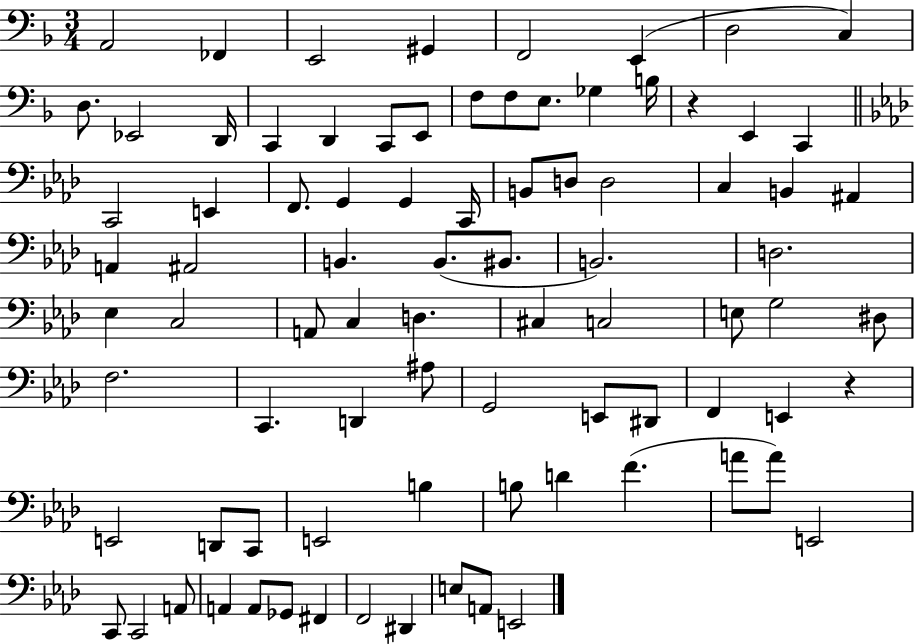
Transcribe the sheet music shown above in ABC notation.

X:1
T:
M:3/4
L:1/8
K:F clef=bass
A,,4 _F,,2 | E,,4 ^G,,2 | F,,4 (E,,2 | D,4 C,2) |
D,3/2 _E,,4 D,,/2 | C,,2 D,,2 C,, E,, | F, F, E,3/2 _G,2 =B,/2 | z2 E,,2 C,,2 ||
K:Ab clef=bass
C,,4 =E,,2 | F,,3/2 G,,2 G,,2 C,,/2 | =B,, =D, =D,4 | C,2 =B,,2 ^A,,2 |
=A,,2 ^A,,4 | =B,,3 (=B,,3/2 ^B,,3/2 | =B,,6) | =D,6 |
E,2 C,4 | =A,, C,2 =D,3 | ^C,2 =C,4 | =E, G,4 ^D, |
F,6 | C,,3 =D,,2 ^A, | G,,4 =E,, ^D,, | F,,2 =E,,2 z2 |
=E,,4 =D,, C,, | =E,,4 =B,2 | =B, =D2 (F3 | =A =A) =E,,4 |
C,, C,,4 =A,, | =A,,2 =A,, _G,, ^F,,2 | F,,4 ^D,,2 | =E, =A,, =E,,4 |]